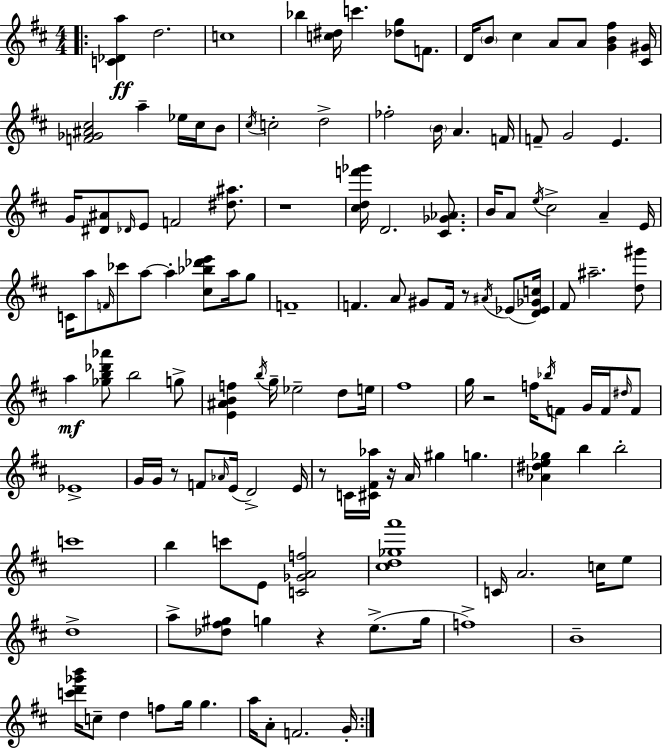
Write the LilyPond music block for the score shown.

{
  \clef treble
  \numericTimeSignature
  \time 4/4
  \key d \major
  \repeat volta 2 { \bar ".|:" <c' des' a''>4\ff d''2. | c''1 | bes''4 <c'' dis''>16 c'''4. <des'' g''>8 f'8. | d'16 \parenthesize b'8 cis''4 a'8 a'8 <g' b' fis''>4 <cis' gis'>16 | \break <f' ges' ais' cis''>2 a''4-- ees''16 cis''16 b'8 | \acciaccatura { cis''16 } c''2-. d''2-> | fes''2-. \parenthesize b'16 a'4. f'16 | f'8-- g'2 e'4. | \break g'16 <dis' ais'>8 \grace { des'16 } e'8 f'2 <dis'' ais''>8. | r1 | <cis'' d'' f''' ges'''>16 d'2. <cis' ges' aes'>8. | b'16 a'8 \acciaccatura { e''16 } cis''2-> a'4-- e'16 | \break c'16 a''8 \grace { f'16 } ces'''8 a''8~ a''4-. <cis'' bes'' des''' e'''>8 a''16 g''8 | f'1-- | f'4. a'8 gis'8 f'16 r8 \acciaccatura { ais'16 }( ees'8 <d' ees' ges' c''>16) | fis'8 ais''2.-- <d'' gis'''>8 | \break a''4\mf <ges'' b'' des''' aes'''>8 b''2 g''8-> | <e' ais' b' f''>4 \acciaccatura { b''16 } g''16-- ees''2-- d''8 e''16 | fis''1 | g''16 r2 f''16 \acciaccatura { bes''16 } f'8 g'16 f'16 \grace { dis''16 } f'8 | \break ees'1-> | g'16 g'16 r8 f'8 \grace { aes'16 }( e'16 d'2->) e'16 | r8 c'16 <cis' fis' aes''>16 r16 a'16 gis''4 g''4. | <aes' dis'' e'' ges''>4 b''4 b''2-. | \break c'''1 | b''4 c'''8 e'8 <c' ges' a' f''>2 | <cis'' d'' ges'' a'''>1 | c'16 a'2. c''16 e''8 | \break d''1-> | a''8-> <des'' fis'' gis''>8 g''4 r4 e''8.->( g''16 | f''1->) | b'1-- | \break <c''' d''' ges''' b'''>16 c''8-- d''4 f''8 g''16 g''4. | a''16 a'8-. f'2. g'16-. | }
}